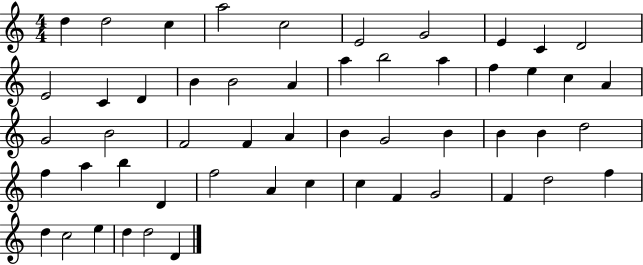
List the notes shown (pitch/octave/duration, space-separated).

D5/q D5/h C5/q A5/h C5/h E4/h G4/h E4/q C4/q D4/h E4/h C4/q D4/q B4/q B4/h A4/q A5/q B5/h A5/q F5/q E5/q C5/q A4/q G4/h B4/h F4/h F4/q A4/q B4/q G4/h B4/q B4/q B4/q D5/h F5/q A5/q B5/q D4/q F5/h A4/q C5/q C5/q F4/q G4/h F4/q D5/h F5/q D5/q C5/h E5/q D5/q D5/h D4/q